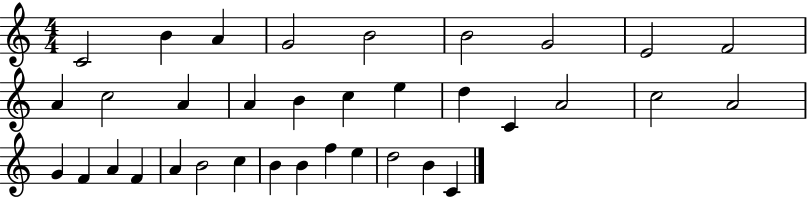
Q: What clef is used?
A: treble